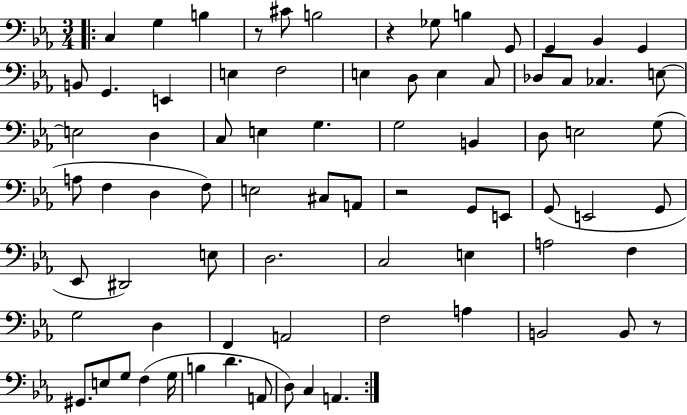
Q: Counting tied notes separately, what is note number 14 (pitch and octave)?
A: E2